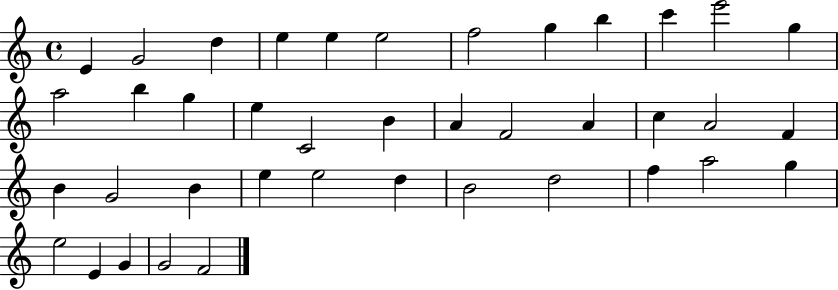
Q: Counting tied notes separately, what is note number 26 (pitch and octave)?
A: G4